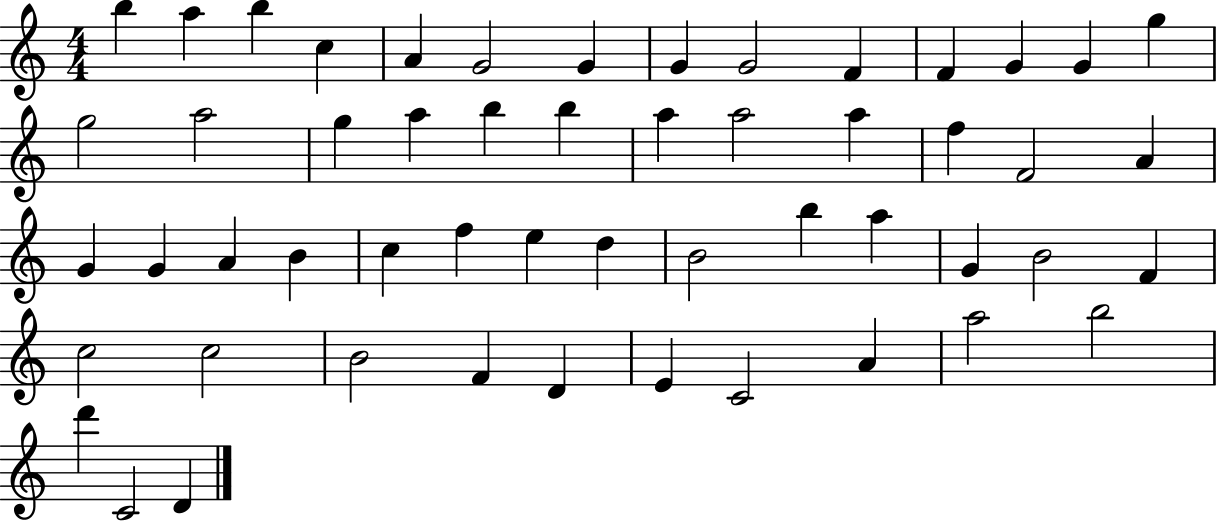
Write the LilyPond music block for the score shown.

{
  \clef treble
  \numericTimeSignature
  \time 4/4
  \key c \major
  b''4 a''4 b''4 c''4 | a'4 g'2 g'4 | g'4 g'2 f'4 | f'4 g'4 g'4 g''4 | \break g''2 a''2 | g''4 a''4 b''4 b''4 | a''4 a''2 a''4 | f''4 f'2 a'4 | \break g'4 g'4 a'4 b'4 | c''4 f''4 e''4 d''4 | b'2 b''4 a''4 | g'4 b'2 f'4 | \break c''2 c''2 | b'2 f'4 d'4 | e'4 c'2 a'4 | a''2 b''2 | \break d'''4 c'2 d'4 | \bar "|."
}